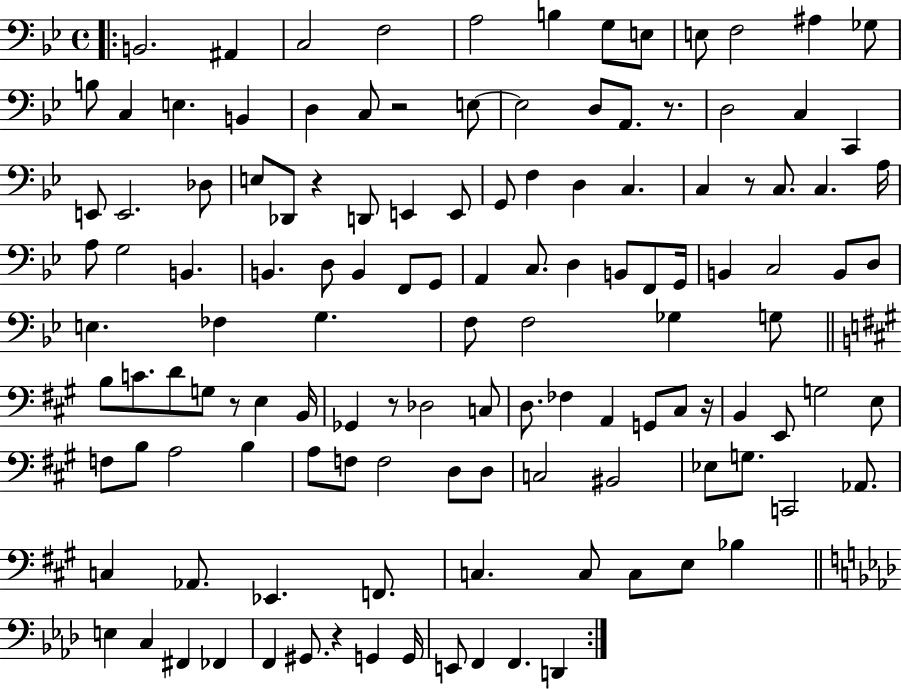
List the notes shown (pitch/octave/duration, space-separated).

B2/h. A#2/q C3/h F3/h A3/h B3/q G3/e E3/e E3/e F3/h A#3/q Gb3/e B3/e C3/q E3/q. B2/q D3/q C3/e R/h E3/e E3/h D3/e A2/e. R/e. D3/h C3/q C2/q E2/e E2/h. Db3/e E3/e Db2/e R/q D2/e E2/q E2/e G2/e F3/q D3/q C3/q. C3/q R/e C3/e. C3/q. A3/s A3/e G3/h B2/q. B2/q. D3/e B2/q F2/e G2/e A2/q C3/e. D3/q B2/e F2/e G2/s B2/q C3/h B2/e D3/e E3/q. Fb3/q G3/q. F3/e F3/h Gb3/q G3/e B3/e C4/e. D4/e G3/e R/e E3/q B2/s Gb2/q R/e Db3/h C3/e D3/e. Fb3/q A2/q G2/e C#3/e R/s B2/q E2/e G3/h E3/e F3/e B3/e A3/h B3/q A3/e F3/e F3/h D3/e D3/e C3/h B#2/h Eb3/e G3/e. C2/h Ab2/e. C3/q Ab2/e. Eb2/q. F2/e. C3/q. C3/e C3/e E3/e Bb3/q E3/q C3/q F#2/q Fb2/q F2/q G#2/e. R/q G2/q G2/s E2/e F2/q F2/q. D2/q